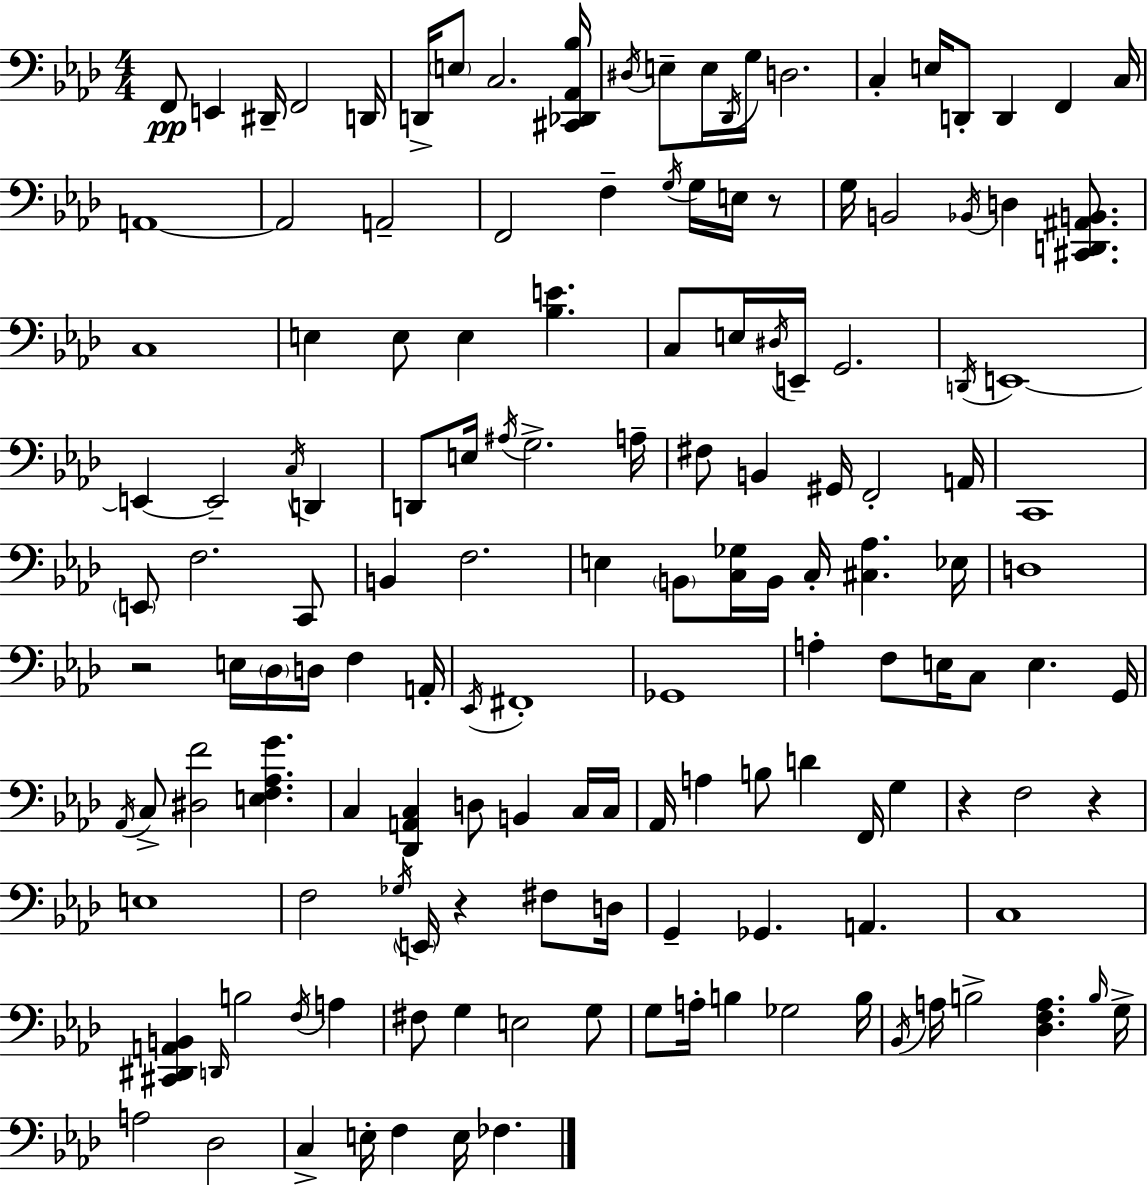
{
  \clef bass
  \numericTimeSignature
  \time 4/4
  \key f \minor
  f,8\pp e,4 dis,16-- f,2 d,16 | d,16-> \parenthesize e8 c2. <cis, des, aes, bes>16 | \acciaccatura { dis16 } e8-- e16 \acciaccatura { des,16 } g16 d2. | c4-. e16 d,8-. d,4 f,4 c16 | \break a,1~ | a,2 a,2-- | f,2 f4-- \acciaccatura { g16 } g16 e16 r8 | g16 b,2 \acciaccatura { bes,16 } d4 <cis, d, ais, b,>8. | \break c1 | e4 e8 e4 <bes e'>4. | c8 e16 \acciaccatura { dis16 } e,16-- g,2. | \acciaccatura { d,16 } e,1~ | \break e,4~ e,2-- \acciaccatura { c16 } d,4 | d,8 e16 \acciaccatura { ais16 } g2.-> a16-- | fis8 b,4 gis,16 f,2-. a,16 | c,1 | \break \parenthesize e,8 f2. c,8 | b,4 f2. | e4 \parenthesize b,8 <c ges>16 b,16 c16-. <cis aes>4. ees16 | d1 | \break r2 e16 \parenthesize des16 d16 f4 a,16-. | \acciaccatura { ees,16 } fis,1-. | ges,1 | a4-. f8 e16 c8 e4. g,16 | \break \acciaccatura { aes,16 } c8-> <dis f'>2 <e f aes g'>4. | c4 <des, a, c>4 d8 b,4 c16 c16 | aes,16 a4 b8 d'4 f,16 g4 | r4 f2 r4 | \break e1 | f2 \acciaccatura { ges16 } \parenthesize e,16 r4 fis8 d16 | g,4-- ges,4. a,4. | c1 | \break <cis, dis, a, b,>4 \grace { d,16 } b2 \acciaccatura { f16 } a4 | fis8 g4 e2 g8 | g8 a16-. b4 ges2 b16 | \acciaccatura { bes,16 } a16 b2-> <des f a>4. \grace { b16 } g16-> | \break a2 des2 | c4-> e16-. f4 e16 fes4. | \bar "|."
}